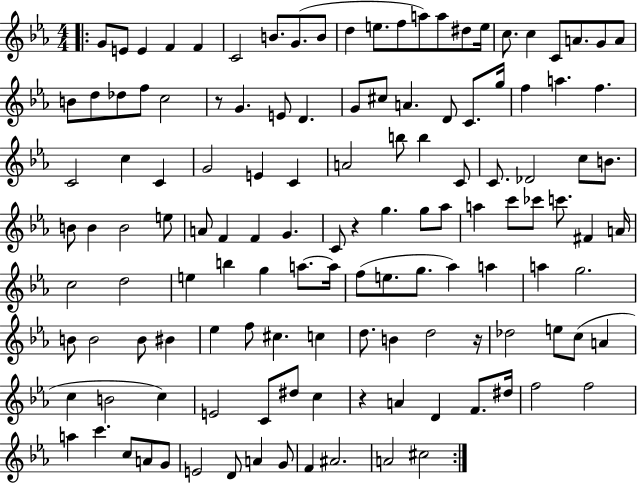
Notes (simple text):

G4/e E4/e E4/q F4/q F4/q C4/h B4/e. G4/e. B4/e D5/q E5/e. F5/e A5/e A5/e D#5/e E5/s C5/e. C5/q C4/e A4/e. G4/e A4/e B4/e D5/e Db5/e F5/e C5/h R/e G4/q. E4/e D4/q. G4/e C#5/e A4/q. D4/e C4/e. G5/s F5/q A5/q. F5/q. C4/h C5/q C4/q G4/h E4/q C4/q A4/h B5/e B5/q C4/e C4/e. Db4/h C5/e B4/e. B4/e B4/q B4/h E5/e A4/e F4/q F4/q G4/q. C4/e R/q G5/q. G5/e Ab5/e A5/q C6/e Cb6/e C6/e. F#4/q A4/s C5/h D5/h E5/q B5/q G5/q A5/e. A5/s F5/e E5/e. G5/e. Ab5/q A5/q A5/q G5/h. B4/e B4/h B4/e B#4/q Eb5/q F5/e C#5/q. C5/q D5/e. B4/q D5/h R/s Db5/h E5/e C5/e A4/q C5/q B4/h C5/q E4/h C4/e D#5/e C5/q R/q A4/q D4/q F4/e. D#5/s F5/h F5/h A5/q C6/q. C5/e A4/e G4/e E4/h D4/e A4/q G4/e F4/q A#4/h. A4/h C#5/h